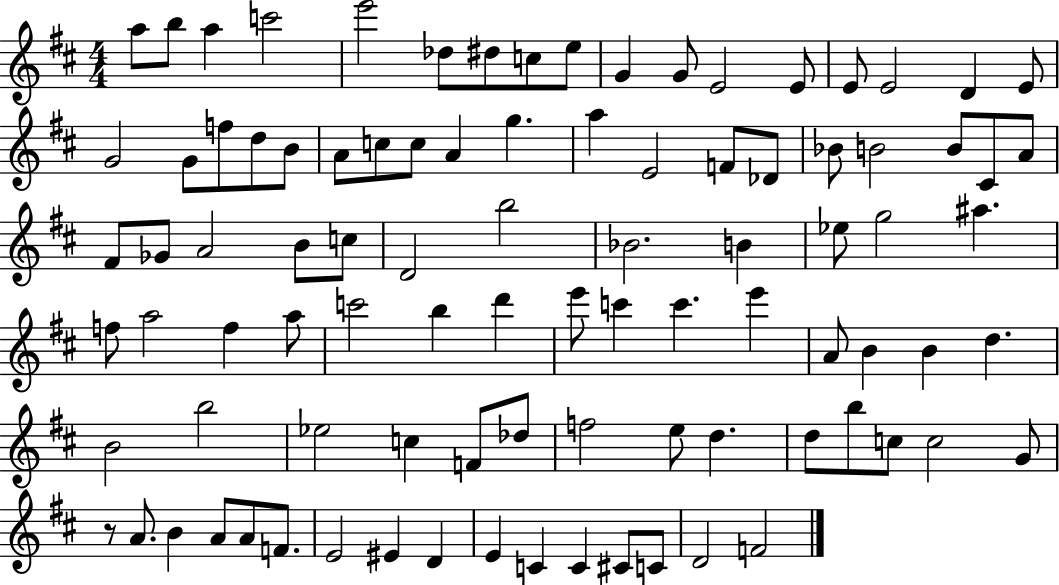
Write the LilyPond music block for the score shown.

{
  \clef treble
  \numericTimeSignature
  \time 4/4
  \key d \major
  a''8 b''8 a''4 c'''2 | e'''2 des''8 dis''8 c''8 e''8 | g'4 g'8 e'2 e'8 | e'8 e'2 d'4 e'8 | \break g'2 g'8 f''8 d''8 b'8 | a'8 c''8 c''8 a'4 g''4. | a''4 e'2 f'8 des'8 | bes'8 b'2 b'8 cis'8 a'8 | \break fis'8 ges'8 a'2 b'8 c''8 | d'2 b''2 | bes'2. b'4 | ees''8 g''2 ais''4. | \break f''8 a''2 f''4 a''8 | c'''2 b''4 d'''4 | e'''8 c'''4 c'''4. e'''4 | a'8 b'4 b'4 d''4. | \break b'2 b''2 | ees''2 c''4 f'8 des''8 | f''2 e''8 d''4. | d''8 b''8 c''8 c''2 g'8 | \break r8 a'8. b'4 a'8 a'8 f'8. | e'2 eis'4 d'4 | e'4 c'4 c'4 cis'8 c'8 | d'2 f'2 | \break \bar "|."
}